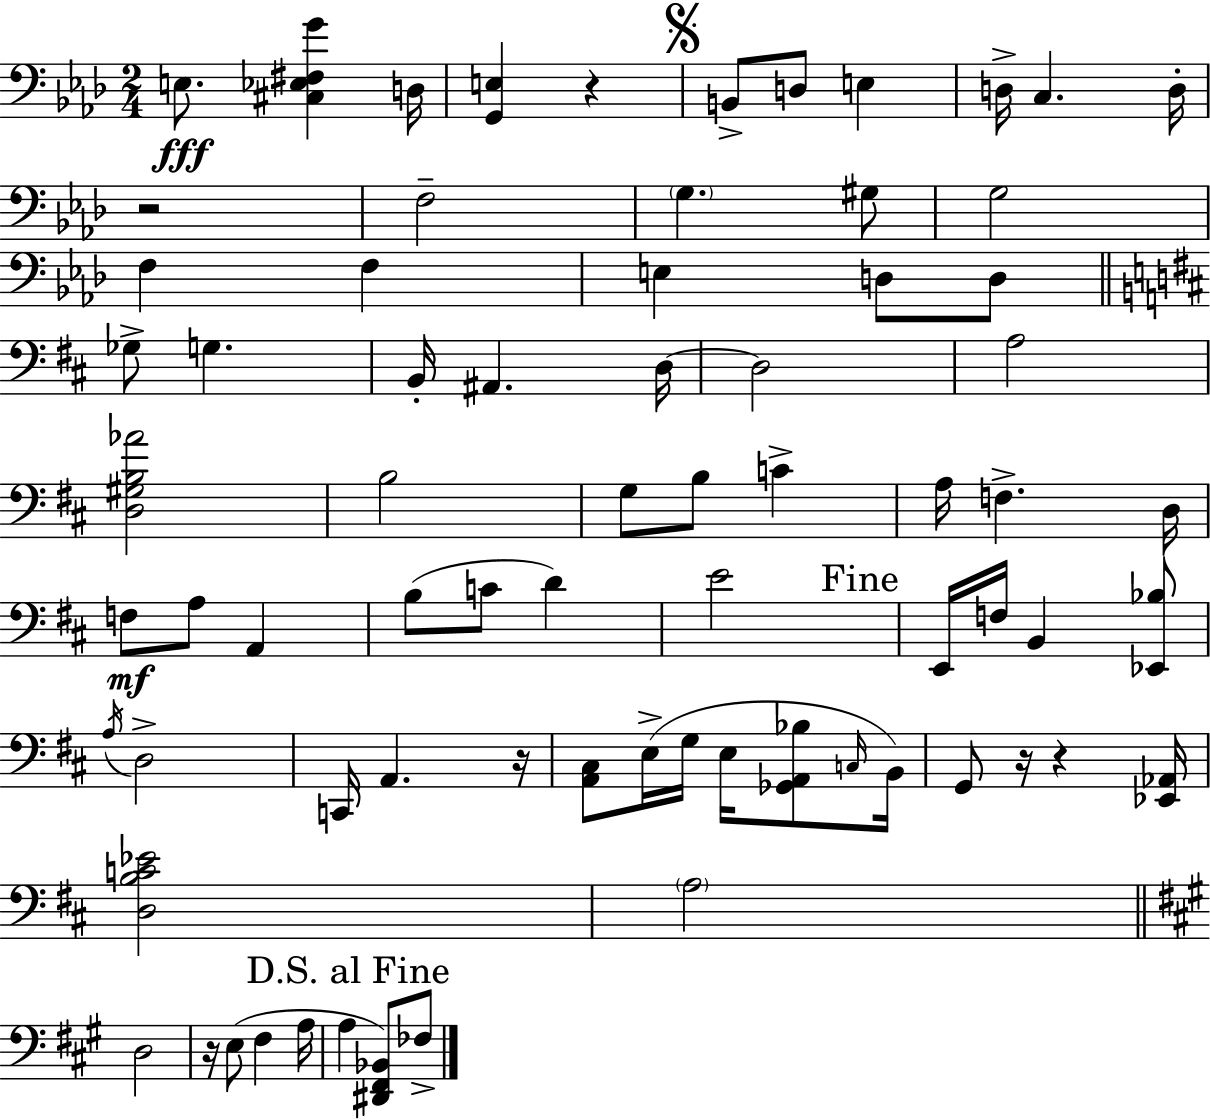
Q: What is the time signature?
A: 2/4